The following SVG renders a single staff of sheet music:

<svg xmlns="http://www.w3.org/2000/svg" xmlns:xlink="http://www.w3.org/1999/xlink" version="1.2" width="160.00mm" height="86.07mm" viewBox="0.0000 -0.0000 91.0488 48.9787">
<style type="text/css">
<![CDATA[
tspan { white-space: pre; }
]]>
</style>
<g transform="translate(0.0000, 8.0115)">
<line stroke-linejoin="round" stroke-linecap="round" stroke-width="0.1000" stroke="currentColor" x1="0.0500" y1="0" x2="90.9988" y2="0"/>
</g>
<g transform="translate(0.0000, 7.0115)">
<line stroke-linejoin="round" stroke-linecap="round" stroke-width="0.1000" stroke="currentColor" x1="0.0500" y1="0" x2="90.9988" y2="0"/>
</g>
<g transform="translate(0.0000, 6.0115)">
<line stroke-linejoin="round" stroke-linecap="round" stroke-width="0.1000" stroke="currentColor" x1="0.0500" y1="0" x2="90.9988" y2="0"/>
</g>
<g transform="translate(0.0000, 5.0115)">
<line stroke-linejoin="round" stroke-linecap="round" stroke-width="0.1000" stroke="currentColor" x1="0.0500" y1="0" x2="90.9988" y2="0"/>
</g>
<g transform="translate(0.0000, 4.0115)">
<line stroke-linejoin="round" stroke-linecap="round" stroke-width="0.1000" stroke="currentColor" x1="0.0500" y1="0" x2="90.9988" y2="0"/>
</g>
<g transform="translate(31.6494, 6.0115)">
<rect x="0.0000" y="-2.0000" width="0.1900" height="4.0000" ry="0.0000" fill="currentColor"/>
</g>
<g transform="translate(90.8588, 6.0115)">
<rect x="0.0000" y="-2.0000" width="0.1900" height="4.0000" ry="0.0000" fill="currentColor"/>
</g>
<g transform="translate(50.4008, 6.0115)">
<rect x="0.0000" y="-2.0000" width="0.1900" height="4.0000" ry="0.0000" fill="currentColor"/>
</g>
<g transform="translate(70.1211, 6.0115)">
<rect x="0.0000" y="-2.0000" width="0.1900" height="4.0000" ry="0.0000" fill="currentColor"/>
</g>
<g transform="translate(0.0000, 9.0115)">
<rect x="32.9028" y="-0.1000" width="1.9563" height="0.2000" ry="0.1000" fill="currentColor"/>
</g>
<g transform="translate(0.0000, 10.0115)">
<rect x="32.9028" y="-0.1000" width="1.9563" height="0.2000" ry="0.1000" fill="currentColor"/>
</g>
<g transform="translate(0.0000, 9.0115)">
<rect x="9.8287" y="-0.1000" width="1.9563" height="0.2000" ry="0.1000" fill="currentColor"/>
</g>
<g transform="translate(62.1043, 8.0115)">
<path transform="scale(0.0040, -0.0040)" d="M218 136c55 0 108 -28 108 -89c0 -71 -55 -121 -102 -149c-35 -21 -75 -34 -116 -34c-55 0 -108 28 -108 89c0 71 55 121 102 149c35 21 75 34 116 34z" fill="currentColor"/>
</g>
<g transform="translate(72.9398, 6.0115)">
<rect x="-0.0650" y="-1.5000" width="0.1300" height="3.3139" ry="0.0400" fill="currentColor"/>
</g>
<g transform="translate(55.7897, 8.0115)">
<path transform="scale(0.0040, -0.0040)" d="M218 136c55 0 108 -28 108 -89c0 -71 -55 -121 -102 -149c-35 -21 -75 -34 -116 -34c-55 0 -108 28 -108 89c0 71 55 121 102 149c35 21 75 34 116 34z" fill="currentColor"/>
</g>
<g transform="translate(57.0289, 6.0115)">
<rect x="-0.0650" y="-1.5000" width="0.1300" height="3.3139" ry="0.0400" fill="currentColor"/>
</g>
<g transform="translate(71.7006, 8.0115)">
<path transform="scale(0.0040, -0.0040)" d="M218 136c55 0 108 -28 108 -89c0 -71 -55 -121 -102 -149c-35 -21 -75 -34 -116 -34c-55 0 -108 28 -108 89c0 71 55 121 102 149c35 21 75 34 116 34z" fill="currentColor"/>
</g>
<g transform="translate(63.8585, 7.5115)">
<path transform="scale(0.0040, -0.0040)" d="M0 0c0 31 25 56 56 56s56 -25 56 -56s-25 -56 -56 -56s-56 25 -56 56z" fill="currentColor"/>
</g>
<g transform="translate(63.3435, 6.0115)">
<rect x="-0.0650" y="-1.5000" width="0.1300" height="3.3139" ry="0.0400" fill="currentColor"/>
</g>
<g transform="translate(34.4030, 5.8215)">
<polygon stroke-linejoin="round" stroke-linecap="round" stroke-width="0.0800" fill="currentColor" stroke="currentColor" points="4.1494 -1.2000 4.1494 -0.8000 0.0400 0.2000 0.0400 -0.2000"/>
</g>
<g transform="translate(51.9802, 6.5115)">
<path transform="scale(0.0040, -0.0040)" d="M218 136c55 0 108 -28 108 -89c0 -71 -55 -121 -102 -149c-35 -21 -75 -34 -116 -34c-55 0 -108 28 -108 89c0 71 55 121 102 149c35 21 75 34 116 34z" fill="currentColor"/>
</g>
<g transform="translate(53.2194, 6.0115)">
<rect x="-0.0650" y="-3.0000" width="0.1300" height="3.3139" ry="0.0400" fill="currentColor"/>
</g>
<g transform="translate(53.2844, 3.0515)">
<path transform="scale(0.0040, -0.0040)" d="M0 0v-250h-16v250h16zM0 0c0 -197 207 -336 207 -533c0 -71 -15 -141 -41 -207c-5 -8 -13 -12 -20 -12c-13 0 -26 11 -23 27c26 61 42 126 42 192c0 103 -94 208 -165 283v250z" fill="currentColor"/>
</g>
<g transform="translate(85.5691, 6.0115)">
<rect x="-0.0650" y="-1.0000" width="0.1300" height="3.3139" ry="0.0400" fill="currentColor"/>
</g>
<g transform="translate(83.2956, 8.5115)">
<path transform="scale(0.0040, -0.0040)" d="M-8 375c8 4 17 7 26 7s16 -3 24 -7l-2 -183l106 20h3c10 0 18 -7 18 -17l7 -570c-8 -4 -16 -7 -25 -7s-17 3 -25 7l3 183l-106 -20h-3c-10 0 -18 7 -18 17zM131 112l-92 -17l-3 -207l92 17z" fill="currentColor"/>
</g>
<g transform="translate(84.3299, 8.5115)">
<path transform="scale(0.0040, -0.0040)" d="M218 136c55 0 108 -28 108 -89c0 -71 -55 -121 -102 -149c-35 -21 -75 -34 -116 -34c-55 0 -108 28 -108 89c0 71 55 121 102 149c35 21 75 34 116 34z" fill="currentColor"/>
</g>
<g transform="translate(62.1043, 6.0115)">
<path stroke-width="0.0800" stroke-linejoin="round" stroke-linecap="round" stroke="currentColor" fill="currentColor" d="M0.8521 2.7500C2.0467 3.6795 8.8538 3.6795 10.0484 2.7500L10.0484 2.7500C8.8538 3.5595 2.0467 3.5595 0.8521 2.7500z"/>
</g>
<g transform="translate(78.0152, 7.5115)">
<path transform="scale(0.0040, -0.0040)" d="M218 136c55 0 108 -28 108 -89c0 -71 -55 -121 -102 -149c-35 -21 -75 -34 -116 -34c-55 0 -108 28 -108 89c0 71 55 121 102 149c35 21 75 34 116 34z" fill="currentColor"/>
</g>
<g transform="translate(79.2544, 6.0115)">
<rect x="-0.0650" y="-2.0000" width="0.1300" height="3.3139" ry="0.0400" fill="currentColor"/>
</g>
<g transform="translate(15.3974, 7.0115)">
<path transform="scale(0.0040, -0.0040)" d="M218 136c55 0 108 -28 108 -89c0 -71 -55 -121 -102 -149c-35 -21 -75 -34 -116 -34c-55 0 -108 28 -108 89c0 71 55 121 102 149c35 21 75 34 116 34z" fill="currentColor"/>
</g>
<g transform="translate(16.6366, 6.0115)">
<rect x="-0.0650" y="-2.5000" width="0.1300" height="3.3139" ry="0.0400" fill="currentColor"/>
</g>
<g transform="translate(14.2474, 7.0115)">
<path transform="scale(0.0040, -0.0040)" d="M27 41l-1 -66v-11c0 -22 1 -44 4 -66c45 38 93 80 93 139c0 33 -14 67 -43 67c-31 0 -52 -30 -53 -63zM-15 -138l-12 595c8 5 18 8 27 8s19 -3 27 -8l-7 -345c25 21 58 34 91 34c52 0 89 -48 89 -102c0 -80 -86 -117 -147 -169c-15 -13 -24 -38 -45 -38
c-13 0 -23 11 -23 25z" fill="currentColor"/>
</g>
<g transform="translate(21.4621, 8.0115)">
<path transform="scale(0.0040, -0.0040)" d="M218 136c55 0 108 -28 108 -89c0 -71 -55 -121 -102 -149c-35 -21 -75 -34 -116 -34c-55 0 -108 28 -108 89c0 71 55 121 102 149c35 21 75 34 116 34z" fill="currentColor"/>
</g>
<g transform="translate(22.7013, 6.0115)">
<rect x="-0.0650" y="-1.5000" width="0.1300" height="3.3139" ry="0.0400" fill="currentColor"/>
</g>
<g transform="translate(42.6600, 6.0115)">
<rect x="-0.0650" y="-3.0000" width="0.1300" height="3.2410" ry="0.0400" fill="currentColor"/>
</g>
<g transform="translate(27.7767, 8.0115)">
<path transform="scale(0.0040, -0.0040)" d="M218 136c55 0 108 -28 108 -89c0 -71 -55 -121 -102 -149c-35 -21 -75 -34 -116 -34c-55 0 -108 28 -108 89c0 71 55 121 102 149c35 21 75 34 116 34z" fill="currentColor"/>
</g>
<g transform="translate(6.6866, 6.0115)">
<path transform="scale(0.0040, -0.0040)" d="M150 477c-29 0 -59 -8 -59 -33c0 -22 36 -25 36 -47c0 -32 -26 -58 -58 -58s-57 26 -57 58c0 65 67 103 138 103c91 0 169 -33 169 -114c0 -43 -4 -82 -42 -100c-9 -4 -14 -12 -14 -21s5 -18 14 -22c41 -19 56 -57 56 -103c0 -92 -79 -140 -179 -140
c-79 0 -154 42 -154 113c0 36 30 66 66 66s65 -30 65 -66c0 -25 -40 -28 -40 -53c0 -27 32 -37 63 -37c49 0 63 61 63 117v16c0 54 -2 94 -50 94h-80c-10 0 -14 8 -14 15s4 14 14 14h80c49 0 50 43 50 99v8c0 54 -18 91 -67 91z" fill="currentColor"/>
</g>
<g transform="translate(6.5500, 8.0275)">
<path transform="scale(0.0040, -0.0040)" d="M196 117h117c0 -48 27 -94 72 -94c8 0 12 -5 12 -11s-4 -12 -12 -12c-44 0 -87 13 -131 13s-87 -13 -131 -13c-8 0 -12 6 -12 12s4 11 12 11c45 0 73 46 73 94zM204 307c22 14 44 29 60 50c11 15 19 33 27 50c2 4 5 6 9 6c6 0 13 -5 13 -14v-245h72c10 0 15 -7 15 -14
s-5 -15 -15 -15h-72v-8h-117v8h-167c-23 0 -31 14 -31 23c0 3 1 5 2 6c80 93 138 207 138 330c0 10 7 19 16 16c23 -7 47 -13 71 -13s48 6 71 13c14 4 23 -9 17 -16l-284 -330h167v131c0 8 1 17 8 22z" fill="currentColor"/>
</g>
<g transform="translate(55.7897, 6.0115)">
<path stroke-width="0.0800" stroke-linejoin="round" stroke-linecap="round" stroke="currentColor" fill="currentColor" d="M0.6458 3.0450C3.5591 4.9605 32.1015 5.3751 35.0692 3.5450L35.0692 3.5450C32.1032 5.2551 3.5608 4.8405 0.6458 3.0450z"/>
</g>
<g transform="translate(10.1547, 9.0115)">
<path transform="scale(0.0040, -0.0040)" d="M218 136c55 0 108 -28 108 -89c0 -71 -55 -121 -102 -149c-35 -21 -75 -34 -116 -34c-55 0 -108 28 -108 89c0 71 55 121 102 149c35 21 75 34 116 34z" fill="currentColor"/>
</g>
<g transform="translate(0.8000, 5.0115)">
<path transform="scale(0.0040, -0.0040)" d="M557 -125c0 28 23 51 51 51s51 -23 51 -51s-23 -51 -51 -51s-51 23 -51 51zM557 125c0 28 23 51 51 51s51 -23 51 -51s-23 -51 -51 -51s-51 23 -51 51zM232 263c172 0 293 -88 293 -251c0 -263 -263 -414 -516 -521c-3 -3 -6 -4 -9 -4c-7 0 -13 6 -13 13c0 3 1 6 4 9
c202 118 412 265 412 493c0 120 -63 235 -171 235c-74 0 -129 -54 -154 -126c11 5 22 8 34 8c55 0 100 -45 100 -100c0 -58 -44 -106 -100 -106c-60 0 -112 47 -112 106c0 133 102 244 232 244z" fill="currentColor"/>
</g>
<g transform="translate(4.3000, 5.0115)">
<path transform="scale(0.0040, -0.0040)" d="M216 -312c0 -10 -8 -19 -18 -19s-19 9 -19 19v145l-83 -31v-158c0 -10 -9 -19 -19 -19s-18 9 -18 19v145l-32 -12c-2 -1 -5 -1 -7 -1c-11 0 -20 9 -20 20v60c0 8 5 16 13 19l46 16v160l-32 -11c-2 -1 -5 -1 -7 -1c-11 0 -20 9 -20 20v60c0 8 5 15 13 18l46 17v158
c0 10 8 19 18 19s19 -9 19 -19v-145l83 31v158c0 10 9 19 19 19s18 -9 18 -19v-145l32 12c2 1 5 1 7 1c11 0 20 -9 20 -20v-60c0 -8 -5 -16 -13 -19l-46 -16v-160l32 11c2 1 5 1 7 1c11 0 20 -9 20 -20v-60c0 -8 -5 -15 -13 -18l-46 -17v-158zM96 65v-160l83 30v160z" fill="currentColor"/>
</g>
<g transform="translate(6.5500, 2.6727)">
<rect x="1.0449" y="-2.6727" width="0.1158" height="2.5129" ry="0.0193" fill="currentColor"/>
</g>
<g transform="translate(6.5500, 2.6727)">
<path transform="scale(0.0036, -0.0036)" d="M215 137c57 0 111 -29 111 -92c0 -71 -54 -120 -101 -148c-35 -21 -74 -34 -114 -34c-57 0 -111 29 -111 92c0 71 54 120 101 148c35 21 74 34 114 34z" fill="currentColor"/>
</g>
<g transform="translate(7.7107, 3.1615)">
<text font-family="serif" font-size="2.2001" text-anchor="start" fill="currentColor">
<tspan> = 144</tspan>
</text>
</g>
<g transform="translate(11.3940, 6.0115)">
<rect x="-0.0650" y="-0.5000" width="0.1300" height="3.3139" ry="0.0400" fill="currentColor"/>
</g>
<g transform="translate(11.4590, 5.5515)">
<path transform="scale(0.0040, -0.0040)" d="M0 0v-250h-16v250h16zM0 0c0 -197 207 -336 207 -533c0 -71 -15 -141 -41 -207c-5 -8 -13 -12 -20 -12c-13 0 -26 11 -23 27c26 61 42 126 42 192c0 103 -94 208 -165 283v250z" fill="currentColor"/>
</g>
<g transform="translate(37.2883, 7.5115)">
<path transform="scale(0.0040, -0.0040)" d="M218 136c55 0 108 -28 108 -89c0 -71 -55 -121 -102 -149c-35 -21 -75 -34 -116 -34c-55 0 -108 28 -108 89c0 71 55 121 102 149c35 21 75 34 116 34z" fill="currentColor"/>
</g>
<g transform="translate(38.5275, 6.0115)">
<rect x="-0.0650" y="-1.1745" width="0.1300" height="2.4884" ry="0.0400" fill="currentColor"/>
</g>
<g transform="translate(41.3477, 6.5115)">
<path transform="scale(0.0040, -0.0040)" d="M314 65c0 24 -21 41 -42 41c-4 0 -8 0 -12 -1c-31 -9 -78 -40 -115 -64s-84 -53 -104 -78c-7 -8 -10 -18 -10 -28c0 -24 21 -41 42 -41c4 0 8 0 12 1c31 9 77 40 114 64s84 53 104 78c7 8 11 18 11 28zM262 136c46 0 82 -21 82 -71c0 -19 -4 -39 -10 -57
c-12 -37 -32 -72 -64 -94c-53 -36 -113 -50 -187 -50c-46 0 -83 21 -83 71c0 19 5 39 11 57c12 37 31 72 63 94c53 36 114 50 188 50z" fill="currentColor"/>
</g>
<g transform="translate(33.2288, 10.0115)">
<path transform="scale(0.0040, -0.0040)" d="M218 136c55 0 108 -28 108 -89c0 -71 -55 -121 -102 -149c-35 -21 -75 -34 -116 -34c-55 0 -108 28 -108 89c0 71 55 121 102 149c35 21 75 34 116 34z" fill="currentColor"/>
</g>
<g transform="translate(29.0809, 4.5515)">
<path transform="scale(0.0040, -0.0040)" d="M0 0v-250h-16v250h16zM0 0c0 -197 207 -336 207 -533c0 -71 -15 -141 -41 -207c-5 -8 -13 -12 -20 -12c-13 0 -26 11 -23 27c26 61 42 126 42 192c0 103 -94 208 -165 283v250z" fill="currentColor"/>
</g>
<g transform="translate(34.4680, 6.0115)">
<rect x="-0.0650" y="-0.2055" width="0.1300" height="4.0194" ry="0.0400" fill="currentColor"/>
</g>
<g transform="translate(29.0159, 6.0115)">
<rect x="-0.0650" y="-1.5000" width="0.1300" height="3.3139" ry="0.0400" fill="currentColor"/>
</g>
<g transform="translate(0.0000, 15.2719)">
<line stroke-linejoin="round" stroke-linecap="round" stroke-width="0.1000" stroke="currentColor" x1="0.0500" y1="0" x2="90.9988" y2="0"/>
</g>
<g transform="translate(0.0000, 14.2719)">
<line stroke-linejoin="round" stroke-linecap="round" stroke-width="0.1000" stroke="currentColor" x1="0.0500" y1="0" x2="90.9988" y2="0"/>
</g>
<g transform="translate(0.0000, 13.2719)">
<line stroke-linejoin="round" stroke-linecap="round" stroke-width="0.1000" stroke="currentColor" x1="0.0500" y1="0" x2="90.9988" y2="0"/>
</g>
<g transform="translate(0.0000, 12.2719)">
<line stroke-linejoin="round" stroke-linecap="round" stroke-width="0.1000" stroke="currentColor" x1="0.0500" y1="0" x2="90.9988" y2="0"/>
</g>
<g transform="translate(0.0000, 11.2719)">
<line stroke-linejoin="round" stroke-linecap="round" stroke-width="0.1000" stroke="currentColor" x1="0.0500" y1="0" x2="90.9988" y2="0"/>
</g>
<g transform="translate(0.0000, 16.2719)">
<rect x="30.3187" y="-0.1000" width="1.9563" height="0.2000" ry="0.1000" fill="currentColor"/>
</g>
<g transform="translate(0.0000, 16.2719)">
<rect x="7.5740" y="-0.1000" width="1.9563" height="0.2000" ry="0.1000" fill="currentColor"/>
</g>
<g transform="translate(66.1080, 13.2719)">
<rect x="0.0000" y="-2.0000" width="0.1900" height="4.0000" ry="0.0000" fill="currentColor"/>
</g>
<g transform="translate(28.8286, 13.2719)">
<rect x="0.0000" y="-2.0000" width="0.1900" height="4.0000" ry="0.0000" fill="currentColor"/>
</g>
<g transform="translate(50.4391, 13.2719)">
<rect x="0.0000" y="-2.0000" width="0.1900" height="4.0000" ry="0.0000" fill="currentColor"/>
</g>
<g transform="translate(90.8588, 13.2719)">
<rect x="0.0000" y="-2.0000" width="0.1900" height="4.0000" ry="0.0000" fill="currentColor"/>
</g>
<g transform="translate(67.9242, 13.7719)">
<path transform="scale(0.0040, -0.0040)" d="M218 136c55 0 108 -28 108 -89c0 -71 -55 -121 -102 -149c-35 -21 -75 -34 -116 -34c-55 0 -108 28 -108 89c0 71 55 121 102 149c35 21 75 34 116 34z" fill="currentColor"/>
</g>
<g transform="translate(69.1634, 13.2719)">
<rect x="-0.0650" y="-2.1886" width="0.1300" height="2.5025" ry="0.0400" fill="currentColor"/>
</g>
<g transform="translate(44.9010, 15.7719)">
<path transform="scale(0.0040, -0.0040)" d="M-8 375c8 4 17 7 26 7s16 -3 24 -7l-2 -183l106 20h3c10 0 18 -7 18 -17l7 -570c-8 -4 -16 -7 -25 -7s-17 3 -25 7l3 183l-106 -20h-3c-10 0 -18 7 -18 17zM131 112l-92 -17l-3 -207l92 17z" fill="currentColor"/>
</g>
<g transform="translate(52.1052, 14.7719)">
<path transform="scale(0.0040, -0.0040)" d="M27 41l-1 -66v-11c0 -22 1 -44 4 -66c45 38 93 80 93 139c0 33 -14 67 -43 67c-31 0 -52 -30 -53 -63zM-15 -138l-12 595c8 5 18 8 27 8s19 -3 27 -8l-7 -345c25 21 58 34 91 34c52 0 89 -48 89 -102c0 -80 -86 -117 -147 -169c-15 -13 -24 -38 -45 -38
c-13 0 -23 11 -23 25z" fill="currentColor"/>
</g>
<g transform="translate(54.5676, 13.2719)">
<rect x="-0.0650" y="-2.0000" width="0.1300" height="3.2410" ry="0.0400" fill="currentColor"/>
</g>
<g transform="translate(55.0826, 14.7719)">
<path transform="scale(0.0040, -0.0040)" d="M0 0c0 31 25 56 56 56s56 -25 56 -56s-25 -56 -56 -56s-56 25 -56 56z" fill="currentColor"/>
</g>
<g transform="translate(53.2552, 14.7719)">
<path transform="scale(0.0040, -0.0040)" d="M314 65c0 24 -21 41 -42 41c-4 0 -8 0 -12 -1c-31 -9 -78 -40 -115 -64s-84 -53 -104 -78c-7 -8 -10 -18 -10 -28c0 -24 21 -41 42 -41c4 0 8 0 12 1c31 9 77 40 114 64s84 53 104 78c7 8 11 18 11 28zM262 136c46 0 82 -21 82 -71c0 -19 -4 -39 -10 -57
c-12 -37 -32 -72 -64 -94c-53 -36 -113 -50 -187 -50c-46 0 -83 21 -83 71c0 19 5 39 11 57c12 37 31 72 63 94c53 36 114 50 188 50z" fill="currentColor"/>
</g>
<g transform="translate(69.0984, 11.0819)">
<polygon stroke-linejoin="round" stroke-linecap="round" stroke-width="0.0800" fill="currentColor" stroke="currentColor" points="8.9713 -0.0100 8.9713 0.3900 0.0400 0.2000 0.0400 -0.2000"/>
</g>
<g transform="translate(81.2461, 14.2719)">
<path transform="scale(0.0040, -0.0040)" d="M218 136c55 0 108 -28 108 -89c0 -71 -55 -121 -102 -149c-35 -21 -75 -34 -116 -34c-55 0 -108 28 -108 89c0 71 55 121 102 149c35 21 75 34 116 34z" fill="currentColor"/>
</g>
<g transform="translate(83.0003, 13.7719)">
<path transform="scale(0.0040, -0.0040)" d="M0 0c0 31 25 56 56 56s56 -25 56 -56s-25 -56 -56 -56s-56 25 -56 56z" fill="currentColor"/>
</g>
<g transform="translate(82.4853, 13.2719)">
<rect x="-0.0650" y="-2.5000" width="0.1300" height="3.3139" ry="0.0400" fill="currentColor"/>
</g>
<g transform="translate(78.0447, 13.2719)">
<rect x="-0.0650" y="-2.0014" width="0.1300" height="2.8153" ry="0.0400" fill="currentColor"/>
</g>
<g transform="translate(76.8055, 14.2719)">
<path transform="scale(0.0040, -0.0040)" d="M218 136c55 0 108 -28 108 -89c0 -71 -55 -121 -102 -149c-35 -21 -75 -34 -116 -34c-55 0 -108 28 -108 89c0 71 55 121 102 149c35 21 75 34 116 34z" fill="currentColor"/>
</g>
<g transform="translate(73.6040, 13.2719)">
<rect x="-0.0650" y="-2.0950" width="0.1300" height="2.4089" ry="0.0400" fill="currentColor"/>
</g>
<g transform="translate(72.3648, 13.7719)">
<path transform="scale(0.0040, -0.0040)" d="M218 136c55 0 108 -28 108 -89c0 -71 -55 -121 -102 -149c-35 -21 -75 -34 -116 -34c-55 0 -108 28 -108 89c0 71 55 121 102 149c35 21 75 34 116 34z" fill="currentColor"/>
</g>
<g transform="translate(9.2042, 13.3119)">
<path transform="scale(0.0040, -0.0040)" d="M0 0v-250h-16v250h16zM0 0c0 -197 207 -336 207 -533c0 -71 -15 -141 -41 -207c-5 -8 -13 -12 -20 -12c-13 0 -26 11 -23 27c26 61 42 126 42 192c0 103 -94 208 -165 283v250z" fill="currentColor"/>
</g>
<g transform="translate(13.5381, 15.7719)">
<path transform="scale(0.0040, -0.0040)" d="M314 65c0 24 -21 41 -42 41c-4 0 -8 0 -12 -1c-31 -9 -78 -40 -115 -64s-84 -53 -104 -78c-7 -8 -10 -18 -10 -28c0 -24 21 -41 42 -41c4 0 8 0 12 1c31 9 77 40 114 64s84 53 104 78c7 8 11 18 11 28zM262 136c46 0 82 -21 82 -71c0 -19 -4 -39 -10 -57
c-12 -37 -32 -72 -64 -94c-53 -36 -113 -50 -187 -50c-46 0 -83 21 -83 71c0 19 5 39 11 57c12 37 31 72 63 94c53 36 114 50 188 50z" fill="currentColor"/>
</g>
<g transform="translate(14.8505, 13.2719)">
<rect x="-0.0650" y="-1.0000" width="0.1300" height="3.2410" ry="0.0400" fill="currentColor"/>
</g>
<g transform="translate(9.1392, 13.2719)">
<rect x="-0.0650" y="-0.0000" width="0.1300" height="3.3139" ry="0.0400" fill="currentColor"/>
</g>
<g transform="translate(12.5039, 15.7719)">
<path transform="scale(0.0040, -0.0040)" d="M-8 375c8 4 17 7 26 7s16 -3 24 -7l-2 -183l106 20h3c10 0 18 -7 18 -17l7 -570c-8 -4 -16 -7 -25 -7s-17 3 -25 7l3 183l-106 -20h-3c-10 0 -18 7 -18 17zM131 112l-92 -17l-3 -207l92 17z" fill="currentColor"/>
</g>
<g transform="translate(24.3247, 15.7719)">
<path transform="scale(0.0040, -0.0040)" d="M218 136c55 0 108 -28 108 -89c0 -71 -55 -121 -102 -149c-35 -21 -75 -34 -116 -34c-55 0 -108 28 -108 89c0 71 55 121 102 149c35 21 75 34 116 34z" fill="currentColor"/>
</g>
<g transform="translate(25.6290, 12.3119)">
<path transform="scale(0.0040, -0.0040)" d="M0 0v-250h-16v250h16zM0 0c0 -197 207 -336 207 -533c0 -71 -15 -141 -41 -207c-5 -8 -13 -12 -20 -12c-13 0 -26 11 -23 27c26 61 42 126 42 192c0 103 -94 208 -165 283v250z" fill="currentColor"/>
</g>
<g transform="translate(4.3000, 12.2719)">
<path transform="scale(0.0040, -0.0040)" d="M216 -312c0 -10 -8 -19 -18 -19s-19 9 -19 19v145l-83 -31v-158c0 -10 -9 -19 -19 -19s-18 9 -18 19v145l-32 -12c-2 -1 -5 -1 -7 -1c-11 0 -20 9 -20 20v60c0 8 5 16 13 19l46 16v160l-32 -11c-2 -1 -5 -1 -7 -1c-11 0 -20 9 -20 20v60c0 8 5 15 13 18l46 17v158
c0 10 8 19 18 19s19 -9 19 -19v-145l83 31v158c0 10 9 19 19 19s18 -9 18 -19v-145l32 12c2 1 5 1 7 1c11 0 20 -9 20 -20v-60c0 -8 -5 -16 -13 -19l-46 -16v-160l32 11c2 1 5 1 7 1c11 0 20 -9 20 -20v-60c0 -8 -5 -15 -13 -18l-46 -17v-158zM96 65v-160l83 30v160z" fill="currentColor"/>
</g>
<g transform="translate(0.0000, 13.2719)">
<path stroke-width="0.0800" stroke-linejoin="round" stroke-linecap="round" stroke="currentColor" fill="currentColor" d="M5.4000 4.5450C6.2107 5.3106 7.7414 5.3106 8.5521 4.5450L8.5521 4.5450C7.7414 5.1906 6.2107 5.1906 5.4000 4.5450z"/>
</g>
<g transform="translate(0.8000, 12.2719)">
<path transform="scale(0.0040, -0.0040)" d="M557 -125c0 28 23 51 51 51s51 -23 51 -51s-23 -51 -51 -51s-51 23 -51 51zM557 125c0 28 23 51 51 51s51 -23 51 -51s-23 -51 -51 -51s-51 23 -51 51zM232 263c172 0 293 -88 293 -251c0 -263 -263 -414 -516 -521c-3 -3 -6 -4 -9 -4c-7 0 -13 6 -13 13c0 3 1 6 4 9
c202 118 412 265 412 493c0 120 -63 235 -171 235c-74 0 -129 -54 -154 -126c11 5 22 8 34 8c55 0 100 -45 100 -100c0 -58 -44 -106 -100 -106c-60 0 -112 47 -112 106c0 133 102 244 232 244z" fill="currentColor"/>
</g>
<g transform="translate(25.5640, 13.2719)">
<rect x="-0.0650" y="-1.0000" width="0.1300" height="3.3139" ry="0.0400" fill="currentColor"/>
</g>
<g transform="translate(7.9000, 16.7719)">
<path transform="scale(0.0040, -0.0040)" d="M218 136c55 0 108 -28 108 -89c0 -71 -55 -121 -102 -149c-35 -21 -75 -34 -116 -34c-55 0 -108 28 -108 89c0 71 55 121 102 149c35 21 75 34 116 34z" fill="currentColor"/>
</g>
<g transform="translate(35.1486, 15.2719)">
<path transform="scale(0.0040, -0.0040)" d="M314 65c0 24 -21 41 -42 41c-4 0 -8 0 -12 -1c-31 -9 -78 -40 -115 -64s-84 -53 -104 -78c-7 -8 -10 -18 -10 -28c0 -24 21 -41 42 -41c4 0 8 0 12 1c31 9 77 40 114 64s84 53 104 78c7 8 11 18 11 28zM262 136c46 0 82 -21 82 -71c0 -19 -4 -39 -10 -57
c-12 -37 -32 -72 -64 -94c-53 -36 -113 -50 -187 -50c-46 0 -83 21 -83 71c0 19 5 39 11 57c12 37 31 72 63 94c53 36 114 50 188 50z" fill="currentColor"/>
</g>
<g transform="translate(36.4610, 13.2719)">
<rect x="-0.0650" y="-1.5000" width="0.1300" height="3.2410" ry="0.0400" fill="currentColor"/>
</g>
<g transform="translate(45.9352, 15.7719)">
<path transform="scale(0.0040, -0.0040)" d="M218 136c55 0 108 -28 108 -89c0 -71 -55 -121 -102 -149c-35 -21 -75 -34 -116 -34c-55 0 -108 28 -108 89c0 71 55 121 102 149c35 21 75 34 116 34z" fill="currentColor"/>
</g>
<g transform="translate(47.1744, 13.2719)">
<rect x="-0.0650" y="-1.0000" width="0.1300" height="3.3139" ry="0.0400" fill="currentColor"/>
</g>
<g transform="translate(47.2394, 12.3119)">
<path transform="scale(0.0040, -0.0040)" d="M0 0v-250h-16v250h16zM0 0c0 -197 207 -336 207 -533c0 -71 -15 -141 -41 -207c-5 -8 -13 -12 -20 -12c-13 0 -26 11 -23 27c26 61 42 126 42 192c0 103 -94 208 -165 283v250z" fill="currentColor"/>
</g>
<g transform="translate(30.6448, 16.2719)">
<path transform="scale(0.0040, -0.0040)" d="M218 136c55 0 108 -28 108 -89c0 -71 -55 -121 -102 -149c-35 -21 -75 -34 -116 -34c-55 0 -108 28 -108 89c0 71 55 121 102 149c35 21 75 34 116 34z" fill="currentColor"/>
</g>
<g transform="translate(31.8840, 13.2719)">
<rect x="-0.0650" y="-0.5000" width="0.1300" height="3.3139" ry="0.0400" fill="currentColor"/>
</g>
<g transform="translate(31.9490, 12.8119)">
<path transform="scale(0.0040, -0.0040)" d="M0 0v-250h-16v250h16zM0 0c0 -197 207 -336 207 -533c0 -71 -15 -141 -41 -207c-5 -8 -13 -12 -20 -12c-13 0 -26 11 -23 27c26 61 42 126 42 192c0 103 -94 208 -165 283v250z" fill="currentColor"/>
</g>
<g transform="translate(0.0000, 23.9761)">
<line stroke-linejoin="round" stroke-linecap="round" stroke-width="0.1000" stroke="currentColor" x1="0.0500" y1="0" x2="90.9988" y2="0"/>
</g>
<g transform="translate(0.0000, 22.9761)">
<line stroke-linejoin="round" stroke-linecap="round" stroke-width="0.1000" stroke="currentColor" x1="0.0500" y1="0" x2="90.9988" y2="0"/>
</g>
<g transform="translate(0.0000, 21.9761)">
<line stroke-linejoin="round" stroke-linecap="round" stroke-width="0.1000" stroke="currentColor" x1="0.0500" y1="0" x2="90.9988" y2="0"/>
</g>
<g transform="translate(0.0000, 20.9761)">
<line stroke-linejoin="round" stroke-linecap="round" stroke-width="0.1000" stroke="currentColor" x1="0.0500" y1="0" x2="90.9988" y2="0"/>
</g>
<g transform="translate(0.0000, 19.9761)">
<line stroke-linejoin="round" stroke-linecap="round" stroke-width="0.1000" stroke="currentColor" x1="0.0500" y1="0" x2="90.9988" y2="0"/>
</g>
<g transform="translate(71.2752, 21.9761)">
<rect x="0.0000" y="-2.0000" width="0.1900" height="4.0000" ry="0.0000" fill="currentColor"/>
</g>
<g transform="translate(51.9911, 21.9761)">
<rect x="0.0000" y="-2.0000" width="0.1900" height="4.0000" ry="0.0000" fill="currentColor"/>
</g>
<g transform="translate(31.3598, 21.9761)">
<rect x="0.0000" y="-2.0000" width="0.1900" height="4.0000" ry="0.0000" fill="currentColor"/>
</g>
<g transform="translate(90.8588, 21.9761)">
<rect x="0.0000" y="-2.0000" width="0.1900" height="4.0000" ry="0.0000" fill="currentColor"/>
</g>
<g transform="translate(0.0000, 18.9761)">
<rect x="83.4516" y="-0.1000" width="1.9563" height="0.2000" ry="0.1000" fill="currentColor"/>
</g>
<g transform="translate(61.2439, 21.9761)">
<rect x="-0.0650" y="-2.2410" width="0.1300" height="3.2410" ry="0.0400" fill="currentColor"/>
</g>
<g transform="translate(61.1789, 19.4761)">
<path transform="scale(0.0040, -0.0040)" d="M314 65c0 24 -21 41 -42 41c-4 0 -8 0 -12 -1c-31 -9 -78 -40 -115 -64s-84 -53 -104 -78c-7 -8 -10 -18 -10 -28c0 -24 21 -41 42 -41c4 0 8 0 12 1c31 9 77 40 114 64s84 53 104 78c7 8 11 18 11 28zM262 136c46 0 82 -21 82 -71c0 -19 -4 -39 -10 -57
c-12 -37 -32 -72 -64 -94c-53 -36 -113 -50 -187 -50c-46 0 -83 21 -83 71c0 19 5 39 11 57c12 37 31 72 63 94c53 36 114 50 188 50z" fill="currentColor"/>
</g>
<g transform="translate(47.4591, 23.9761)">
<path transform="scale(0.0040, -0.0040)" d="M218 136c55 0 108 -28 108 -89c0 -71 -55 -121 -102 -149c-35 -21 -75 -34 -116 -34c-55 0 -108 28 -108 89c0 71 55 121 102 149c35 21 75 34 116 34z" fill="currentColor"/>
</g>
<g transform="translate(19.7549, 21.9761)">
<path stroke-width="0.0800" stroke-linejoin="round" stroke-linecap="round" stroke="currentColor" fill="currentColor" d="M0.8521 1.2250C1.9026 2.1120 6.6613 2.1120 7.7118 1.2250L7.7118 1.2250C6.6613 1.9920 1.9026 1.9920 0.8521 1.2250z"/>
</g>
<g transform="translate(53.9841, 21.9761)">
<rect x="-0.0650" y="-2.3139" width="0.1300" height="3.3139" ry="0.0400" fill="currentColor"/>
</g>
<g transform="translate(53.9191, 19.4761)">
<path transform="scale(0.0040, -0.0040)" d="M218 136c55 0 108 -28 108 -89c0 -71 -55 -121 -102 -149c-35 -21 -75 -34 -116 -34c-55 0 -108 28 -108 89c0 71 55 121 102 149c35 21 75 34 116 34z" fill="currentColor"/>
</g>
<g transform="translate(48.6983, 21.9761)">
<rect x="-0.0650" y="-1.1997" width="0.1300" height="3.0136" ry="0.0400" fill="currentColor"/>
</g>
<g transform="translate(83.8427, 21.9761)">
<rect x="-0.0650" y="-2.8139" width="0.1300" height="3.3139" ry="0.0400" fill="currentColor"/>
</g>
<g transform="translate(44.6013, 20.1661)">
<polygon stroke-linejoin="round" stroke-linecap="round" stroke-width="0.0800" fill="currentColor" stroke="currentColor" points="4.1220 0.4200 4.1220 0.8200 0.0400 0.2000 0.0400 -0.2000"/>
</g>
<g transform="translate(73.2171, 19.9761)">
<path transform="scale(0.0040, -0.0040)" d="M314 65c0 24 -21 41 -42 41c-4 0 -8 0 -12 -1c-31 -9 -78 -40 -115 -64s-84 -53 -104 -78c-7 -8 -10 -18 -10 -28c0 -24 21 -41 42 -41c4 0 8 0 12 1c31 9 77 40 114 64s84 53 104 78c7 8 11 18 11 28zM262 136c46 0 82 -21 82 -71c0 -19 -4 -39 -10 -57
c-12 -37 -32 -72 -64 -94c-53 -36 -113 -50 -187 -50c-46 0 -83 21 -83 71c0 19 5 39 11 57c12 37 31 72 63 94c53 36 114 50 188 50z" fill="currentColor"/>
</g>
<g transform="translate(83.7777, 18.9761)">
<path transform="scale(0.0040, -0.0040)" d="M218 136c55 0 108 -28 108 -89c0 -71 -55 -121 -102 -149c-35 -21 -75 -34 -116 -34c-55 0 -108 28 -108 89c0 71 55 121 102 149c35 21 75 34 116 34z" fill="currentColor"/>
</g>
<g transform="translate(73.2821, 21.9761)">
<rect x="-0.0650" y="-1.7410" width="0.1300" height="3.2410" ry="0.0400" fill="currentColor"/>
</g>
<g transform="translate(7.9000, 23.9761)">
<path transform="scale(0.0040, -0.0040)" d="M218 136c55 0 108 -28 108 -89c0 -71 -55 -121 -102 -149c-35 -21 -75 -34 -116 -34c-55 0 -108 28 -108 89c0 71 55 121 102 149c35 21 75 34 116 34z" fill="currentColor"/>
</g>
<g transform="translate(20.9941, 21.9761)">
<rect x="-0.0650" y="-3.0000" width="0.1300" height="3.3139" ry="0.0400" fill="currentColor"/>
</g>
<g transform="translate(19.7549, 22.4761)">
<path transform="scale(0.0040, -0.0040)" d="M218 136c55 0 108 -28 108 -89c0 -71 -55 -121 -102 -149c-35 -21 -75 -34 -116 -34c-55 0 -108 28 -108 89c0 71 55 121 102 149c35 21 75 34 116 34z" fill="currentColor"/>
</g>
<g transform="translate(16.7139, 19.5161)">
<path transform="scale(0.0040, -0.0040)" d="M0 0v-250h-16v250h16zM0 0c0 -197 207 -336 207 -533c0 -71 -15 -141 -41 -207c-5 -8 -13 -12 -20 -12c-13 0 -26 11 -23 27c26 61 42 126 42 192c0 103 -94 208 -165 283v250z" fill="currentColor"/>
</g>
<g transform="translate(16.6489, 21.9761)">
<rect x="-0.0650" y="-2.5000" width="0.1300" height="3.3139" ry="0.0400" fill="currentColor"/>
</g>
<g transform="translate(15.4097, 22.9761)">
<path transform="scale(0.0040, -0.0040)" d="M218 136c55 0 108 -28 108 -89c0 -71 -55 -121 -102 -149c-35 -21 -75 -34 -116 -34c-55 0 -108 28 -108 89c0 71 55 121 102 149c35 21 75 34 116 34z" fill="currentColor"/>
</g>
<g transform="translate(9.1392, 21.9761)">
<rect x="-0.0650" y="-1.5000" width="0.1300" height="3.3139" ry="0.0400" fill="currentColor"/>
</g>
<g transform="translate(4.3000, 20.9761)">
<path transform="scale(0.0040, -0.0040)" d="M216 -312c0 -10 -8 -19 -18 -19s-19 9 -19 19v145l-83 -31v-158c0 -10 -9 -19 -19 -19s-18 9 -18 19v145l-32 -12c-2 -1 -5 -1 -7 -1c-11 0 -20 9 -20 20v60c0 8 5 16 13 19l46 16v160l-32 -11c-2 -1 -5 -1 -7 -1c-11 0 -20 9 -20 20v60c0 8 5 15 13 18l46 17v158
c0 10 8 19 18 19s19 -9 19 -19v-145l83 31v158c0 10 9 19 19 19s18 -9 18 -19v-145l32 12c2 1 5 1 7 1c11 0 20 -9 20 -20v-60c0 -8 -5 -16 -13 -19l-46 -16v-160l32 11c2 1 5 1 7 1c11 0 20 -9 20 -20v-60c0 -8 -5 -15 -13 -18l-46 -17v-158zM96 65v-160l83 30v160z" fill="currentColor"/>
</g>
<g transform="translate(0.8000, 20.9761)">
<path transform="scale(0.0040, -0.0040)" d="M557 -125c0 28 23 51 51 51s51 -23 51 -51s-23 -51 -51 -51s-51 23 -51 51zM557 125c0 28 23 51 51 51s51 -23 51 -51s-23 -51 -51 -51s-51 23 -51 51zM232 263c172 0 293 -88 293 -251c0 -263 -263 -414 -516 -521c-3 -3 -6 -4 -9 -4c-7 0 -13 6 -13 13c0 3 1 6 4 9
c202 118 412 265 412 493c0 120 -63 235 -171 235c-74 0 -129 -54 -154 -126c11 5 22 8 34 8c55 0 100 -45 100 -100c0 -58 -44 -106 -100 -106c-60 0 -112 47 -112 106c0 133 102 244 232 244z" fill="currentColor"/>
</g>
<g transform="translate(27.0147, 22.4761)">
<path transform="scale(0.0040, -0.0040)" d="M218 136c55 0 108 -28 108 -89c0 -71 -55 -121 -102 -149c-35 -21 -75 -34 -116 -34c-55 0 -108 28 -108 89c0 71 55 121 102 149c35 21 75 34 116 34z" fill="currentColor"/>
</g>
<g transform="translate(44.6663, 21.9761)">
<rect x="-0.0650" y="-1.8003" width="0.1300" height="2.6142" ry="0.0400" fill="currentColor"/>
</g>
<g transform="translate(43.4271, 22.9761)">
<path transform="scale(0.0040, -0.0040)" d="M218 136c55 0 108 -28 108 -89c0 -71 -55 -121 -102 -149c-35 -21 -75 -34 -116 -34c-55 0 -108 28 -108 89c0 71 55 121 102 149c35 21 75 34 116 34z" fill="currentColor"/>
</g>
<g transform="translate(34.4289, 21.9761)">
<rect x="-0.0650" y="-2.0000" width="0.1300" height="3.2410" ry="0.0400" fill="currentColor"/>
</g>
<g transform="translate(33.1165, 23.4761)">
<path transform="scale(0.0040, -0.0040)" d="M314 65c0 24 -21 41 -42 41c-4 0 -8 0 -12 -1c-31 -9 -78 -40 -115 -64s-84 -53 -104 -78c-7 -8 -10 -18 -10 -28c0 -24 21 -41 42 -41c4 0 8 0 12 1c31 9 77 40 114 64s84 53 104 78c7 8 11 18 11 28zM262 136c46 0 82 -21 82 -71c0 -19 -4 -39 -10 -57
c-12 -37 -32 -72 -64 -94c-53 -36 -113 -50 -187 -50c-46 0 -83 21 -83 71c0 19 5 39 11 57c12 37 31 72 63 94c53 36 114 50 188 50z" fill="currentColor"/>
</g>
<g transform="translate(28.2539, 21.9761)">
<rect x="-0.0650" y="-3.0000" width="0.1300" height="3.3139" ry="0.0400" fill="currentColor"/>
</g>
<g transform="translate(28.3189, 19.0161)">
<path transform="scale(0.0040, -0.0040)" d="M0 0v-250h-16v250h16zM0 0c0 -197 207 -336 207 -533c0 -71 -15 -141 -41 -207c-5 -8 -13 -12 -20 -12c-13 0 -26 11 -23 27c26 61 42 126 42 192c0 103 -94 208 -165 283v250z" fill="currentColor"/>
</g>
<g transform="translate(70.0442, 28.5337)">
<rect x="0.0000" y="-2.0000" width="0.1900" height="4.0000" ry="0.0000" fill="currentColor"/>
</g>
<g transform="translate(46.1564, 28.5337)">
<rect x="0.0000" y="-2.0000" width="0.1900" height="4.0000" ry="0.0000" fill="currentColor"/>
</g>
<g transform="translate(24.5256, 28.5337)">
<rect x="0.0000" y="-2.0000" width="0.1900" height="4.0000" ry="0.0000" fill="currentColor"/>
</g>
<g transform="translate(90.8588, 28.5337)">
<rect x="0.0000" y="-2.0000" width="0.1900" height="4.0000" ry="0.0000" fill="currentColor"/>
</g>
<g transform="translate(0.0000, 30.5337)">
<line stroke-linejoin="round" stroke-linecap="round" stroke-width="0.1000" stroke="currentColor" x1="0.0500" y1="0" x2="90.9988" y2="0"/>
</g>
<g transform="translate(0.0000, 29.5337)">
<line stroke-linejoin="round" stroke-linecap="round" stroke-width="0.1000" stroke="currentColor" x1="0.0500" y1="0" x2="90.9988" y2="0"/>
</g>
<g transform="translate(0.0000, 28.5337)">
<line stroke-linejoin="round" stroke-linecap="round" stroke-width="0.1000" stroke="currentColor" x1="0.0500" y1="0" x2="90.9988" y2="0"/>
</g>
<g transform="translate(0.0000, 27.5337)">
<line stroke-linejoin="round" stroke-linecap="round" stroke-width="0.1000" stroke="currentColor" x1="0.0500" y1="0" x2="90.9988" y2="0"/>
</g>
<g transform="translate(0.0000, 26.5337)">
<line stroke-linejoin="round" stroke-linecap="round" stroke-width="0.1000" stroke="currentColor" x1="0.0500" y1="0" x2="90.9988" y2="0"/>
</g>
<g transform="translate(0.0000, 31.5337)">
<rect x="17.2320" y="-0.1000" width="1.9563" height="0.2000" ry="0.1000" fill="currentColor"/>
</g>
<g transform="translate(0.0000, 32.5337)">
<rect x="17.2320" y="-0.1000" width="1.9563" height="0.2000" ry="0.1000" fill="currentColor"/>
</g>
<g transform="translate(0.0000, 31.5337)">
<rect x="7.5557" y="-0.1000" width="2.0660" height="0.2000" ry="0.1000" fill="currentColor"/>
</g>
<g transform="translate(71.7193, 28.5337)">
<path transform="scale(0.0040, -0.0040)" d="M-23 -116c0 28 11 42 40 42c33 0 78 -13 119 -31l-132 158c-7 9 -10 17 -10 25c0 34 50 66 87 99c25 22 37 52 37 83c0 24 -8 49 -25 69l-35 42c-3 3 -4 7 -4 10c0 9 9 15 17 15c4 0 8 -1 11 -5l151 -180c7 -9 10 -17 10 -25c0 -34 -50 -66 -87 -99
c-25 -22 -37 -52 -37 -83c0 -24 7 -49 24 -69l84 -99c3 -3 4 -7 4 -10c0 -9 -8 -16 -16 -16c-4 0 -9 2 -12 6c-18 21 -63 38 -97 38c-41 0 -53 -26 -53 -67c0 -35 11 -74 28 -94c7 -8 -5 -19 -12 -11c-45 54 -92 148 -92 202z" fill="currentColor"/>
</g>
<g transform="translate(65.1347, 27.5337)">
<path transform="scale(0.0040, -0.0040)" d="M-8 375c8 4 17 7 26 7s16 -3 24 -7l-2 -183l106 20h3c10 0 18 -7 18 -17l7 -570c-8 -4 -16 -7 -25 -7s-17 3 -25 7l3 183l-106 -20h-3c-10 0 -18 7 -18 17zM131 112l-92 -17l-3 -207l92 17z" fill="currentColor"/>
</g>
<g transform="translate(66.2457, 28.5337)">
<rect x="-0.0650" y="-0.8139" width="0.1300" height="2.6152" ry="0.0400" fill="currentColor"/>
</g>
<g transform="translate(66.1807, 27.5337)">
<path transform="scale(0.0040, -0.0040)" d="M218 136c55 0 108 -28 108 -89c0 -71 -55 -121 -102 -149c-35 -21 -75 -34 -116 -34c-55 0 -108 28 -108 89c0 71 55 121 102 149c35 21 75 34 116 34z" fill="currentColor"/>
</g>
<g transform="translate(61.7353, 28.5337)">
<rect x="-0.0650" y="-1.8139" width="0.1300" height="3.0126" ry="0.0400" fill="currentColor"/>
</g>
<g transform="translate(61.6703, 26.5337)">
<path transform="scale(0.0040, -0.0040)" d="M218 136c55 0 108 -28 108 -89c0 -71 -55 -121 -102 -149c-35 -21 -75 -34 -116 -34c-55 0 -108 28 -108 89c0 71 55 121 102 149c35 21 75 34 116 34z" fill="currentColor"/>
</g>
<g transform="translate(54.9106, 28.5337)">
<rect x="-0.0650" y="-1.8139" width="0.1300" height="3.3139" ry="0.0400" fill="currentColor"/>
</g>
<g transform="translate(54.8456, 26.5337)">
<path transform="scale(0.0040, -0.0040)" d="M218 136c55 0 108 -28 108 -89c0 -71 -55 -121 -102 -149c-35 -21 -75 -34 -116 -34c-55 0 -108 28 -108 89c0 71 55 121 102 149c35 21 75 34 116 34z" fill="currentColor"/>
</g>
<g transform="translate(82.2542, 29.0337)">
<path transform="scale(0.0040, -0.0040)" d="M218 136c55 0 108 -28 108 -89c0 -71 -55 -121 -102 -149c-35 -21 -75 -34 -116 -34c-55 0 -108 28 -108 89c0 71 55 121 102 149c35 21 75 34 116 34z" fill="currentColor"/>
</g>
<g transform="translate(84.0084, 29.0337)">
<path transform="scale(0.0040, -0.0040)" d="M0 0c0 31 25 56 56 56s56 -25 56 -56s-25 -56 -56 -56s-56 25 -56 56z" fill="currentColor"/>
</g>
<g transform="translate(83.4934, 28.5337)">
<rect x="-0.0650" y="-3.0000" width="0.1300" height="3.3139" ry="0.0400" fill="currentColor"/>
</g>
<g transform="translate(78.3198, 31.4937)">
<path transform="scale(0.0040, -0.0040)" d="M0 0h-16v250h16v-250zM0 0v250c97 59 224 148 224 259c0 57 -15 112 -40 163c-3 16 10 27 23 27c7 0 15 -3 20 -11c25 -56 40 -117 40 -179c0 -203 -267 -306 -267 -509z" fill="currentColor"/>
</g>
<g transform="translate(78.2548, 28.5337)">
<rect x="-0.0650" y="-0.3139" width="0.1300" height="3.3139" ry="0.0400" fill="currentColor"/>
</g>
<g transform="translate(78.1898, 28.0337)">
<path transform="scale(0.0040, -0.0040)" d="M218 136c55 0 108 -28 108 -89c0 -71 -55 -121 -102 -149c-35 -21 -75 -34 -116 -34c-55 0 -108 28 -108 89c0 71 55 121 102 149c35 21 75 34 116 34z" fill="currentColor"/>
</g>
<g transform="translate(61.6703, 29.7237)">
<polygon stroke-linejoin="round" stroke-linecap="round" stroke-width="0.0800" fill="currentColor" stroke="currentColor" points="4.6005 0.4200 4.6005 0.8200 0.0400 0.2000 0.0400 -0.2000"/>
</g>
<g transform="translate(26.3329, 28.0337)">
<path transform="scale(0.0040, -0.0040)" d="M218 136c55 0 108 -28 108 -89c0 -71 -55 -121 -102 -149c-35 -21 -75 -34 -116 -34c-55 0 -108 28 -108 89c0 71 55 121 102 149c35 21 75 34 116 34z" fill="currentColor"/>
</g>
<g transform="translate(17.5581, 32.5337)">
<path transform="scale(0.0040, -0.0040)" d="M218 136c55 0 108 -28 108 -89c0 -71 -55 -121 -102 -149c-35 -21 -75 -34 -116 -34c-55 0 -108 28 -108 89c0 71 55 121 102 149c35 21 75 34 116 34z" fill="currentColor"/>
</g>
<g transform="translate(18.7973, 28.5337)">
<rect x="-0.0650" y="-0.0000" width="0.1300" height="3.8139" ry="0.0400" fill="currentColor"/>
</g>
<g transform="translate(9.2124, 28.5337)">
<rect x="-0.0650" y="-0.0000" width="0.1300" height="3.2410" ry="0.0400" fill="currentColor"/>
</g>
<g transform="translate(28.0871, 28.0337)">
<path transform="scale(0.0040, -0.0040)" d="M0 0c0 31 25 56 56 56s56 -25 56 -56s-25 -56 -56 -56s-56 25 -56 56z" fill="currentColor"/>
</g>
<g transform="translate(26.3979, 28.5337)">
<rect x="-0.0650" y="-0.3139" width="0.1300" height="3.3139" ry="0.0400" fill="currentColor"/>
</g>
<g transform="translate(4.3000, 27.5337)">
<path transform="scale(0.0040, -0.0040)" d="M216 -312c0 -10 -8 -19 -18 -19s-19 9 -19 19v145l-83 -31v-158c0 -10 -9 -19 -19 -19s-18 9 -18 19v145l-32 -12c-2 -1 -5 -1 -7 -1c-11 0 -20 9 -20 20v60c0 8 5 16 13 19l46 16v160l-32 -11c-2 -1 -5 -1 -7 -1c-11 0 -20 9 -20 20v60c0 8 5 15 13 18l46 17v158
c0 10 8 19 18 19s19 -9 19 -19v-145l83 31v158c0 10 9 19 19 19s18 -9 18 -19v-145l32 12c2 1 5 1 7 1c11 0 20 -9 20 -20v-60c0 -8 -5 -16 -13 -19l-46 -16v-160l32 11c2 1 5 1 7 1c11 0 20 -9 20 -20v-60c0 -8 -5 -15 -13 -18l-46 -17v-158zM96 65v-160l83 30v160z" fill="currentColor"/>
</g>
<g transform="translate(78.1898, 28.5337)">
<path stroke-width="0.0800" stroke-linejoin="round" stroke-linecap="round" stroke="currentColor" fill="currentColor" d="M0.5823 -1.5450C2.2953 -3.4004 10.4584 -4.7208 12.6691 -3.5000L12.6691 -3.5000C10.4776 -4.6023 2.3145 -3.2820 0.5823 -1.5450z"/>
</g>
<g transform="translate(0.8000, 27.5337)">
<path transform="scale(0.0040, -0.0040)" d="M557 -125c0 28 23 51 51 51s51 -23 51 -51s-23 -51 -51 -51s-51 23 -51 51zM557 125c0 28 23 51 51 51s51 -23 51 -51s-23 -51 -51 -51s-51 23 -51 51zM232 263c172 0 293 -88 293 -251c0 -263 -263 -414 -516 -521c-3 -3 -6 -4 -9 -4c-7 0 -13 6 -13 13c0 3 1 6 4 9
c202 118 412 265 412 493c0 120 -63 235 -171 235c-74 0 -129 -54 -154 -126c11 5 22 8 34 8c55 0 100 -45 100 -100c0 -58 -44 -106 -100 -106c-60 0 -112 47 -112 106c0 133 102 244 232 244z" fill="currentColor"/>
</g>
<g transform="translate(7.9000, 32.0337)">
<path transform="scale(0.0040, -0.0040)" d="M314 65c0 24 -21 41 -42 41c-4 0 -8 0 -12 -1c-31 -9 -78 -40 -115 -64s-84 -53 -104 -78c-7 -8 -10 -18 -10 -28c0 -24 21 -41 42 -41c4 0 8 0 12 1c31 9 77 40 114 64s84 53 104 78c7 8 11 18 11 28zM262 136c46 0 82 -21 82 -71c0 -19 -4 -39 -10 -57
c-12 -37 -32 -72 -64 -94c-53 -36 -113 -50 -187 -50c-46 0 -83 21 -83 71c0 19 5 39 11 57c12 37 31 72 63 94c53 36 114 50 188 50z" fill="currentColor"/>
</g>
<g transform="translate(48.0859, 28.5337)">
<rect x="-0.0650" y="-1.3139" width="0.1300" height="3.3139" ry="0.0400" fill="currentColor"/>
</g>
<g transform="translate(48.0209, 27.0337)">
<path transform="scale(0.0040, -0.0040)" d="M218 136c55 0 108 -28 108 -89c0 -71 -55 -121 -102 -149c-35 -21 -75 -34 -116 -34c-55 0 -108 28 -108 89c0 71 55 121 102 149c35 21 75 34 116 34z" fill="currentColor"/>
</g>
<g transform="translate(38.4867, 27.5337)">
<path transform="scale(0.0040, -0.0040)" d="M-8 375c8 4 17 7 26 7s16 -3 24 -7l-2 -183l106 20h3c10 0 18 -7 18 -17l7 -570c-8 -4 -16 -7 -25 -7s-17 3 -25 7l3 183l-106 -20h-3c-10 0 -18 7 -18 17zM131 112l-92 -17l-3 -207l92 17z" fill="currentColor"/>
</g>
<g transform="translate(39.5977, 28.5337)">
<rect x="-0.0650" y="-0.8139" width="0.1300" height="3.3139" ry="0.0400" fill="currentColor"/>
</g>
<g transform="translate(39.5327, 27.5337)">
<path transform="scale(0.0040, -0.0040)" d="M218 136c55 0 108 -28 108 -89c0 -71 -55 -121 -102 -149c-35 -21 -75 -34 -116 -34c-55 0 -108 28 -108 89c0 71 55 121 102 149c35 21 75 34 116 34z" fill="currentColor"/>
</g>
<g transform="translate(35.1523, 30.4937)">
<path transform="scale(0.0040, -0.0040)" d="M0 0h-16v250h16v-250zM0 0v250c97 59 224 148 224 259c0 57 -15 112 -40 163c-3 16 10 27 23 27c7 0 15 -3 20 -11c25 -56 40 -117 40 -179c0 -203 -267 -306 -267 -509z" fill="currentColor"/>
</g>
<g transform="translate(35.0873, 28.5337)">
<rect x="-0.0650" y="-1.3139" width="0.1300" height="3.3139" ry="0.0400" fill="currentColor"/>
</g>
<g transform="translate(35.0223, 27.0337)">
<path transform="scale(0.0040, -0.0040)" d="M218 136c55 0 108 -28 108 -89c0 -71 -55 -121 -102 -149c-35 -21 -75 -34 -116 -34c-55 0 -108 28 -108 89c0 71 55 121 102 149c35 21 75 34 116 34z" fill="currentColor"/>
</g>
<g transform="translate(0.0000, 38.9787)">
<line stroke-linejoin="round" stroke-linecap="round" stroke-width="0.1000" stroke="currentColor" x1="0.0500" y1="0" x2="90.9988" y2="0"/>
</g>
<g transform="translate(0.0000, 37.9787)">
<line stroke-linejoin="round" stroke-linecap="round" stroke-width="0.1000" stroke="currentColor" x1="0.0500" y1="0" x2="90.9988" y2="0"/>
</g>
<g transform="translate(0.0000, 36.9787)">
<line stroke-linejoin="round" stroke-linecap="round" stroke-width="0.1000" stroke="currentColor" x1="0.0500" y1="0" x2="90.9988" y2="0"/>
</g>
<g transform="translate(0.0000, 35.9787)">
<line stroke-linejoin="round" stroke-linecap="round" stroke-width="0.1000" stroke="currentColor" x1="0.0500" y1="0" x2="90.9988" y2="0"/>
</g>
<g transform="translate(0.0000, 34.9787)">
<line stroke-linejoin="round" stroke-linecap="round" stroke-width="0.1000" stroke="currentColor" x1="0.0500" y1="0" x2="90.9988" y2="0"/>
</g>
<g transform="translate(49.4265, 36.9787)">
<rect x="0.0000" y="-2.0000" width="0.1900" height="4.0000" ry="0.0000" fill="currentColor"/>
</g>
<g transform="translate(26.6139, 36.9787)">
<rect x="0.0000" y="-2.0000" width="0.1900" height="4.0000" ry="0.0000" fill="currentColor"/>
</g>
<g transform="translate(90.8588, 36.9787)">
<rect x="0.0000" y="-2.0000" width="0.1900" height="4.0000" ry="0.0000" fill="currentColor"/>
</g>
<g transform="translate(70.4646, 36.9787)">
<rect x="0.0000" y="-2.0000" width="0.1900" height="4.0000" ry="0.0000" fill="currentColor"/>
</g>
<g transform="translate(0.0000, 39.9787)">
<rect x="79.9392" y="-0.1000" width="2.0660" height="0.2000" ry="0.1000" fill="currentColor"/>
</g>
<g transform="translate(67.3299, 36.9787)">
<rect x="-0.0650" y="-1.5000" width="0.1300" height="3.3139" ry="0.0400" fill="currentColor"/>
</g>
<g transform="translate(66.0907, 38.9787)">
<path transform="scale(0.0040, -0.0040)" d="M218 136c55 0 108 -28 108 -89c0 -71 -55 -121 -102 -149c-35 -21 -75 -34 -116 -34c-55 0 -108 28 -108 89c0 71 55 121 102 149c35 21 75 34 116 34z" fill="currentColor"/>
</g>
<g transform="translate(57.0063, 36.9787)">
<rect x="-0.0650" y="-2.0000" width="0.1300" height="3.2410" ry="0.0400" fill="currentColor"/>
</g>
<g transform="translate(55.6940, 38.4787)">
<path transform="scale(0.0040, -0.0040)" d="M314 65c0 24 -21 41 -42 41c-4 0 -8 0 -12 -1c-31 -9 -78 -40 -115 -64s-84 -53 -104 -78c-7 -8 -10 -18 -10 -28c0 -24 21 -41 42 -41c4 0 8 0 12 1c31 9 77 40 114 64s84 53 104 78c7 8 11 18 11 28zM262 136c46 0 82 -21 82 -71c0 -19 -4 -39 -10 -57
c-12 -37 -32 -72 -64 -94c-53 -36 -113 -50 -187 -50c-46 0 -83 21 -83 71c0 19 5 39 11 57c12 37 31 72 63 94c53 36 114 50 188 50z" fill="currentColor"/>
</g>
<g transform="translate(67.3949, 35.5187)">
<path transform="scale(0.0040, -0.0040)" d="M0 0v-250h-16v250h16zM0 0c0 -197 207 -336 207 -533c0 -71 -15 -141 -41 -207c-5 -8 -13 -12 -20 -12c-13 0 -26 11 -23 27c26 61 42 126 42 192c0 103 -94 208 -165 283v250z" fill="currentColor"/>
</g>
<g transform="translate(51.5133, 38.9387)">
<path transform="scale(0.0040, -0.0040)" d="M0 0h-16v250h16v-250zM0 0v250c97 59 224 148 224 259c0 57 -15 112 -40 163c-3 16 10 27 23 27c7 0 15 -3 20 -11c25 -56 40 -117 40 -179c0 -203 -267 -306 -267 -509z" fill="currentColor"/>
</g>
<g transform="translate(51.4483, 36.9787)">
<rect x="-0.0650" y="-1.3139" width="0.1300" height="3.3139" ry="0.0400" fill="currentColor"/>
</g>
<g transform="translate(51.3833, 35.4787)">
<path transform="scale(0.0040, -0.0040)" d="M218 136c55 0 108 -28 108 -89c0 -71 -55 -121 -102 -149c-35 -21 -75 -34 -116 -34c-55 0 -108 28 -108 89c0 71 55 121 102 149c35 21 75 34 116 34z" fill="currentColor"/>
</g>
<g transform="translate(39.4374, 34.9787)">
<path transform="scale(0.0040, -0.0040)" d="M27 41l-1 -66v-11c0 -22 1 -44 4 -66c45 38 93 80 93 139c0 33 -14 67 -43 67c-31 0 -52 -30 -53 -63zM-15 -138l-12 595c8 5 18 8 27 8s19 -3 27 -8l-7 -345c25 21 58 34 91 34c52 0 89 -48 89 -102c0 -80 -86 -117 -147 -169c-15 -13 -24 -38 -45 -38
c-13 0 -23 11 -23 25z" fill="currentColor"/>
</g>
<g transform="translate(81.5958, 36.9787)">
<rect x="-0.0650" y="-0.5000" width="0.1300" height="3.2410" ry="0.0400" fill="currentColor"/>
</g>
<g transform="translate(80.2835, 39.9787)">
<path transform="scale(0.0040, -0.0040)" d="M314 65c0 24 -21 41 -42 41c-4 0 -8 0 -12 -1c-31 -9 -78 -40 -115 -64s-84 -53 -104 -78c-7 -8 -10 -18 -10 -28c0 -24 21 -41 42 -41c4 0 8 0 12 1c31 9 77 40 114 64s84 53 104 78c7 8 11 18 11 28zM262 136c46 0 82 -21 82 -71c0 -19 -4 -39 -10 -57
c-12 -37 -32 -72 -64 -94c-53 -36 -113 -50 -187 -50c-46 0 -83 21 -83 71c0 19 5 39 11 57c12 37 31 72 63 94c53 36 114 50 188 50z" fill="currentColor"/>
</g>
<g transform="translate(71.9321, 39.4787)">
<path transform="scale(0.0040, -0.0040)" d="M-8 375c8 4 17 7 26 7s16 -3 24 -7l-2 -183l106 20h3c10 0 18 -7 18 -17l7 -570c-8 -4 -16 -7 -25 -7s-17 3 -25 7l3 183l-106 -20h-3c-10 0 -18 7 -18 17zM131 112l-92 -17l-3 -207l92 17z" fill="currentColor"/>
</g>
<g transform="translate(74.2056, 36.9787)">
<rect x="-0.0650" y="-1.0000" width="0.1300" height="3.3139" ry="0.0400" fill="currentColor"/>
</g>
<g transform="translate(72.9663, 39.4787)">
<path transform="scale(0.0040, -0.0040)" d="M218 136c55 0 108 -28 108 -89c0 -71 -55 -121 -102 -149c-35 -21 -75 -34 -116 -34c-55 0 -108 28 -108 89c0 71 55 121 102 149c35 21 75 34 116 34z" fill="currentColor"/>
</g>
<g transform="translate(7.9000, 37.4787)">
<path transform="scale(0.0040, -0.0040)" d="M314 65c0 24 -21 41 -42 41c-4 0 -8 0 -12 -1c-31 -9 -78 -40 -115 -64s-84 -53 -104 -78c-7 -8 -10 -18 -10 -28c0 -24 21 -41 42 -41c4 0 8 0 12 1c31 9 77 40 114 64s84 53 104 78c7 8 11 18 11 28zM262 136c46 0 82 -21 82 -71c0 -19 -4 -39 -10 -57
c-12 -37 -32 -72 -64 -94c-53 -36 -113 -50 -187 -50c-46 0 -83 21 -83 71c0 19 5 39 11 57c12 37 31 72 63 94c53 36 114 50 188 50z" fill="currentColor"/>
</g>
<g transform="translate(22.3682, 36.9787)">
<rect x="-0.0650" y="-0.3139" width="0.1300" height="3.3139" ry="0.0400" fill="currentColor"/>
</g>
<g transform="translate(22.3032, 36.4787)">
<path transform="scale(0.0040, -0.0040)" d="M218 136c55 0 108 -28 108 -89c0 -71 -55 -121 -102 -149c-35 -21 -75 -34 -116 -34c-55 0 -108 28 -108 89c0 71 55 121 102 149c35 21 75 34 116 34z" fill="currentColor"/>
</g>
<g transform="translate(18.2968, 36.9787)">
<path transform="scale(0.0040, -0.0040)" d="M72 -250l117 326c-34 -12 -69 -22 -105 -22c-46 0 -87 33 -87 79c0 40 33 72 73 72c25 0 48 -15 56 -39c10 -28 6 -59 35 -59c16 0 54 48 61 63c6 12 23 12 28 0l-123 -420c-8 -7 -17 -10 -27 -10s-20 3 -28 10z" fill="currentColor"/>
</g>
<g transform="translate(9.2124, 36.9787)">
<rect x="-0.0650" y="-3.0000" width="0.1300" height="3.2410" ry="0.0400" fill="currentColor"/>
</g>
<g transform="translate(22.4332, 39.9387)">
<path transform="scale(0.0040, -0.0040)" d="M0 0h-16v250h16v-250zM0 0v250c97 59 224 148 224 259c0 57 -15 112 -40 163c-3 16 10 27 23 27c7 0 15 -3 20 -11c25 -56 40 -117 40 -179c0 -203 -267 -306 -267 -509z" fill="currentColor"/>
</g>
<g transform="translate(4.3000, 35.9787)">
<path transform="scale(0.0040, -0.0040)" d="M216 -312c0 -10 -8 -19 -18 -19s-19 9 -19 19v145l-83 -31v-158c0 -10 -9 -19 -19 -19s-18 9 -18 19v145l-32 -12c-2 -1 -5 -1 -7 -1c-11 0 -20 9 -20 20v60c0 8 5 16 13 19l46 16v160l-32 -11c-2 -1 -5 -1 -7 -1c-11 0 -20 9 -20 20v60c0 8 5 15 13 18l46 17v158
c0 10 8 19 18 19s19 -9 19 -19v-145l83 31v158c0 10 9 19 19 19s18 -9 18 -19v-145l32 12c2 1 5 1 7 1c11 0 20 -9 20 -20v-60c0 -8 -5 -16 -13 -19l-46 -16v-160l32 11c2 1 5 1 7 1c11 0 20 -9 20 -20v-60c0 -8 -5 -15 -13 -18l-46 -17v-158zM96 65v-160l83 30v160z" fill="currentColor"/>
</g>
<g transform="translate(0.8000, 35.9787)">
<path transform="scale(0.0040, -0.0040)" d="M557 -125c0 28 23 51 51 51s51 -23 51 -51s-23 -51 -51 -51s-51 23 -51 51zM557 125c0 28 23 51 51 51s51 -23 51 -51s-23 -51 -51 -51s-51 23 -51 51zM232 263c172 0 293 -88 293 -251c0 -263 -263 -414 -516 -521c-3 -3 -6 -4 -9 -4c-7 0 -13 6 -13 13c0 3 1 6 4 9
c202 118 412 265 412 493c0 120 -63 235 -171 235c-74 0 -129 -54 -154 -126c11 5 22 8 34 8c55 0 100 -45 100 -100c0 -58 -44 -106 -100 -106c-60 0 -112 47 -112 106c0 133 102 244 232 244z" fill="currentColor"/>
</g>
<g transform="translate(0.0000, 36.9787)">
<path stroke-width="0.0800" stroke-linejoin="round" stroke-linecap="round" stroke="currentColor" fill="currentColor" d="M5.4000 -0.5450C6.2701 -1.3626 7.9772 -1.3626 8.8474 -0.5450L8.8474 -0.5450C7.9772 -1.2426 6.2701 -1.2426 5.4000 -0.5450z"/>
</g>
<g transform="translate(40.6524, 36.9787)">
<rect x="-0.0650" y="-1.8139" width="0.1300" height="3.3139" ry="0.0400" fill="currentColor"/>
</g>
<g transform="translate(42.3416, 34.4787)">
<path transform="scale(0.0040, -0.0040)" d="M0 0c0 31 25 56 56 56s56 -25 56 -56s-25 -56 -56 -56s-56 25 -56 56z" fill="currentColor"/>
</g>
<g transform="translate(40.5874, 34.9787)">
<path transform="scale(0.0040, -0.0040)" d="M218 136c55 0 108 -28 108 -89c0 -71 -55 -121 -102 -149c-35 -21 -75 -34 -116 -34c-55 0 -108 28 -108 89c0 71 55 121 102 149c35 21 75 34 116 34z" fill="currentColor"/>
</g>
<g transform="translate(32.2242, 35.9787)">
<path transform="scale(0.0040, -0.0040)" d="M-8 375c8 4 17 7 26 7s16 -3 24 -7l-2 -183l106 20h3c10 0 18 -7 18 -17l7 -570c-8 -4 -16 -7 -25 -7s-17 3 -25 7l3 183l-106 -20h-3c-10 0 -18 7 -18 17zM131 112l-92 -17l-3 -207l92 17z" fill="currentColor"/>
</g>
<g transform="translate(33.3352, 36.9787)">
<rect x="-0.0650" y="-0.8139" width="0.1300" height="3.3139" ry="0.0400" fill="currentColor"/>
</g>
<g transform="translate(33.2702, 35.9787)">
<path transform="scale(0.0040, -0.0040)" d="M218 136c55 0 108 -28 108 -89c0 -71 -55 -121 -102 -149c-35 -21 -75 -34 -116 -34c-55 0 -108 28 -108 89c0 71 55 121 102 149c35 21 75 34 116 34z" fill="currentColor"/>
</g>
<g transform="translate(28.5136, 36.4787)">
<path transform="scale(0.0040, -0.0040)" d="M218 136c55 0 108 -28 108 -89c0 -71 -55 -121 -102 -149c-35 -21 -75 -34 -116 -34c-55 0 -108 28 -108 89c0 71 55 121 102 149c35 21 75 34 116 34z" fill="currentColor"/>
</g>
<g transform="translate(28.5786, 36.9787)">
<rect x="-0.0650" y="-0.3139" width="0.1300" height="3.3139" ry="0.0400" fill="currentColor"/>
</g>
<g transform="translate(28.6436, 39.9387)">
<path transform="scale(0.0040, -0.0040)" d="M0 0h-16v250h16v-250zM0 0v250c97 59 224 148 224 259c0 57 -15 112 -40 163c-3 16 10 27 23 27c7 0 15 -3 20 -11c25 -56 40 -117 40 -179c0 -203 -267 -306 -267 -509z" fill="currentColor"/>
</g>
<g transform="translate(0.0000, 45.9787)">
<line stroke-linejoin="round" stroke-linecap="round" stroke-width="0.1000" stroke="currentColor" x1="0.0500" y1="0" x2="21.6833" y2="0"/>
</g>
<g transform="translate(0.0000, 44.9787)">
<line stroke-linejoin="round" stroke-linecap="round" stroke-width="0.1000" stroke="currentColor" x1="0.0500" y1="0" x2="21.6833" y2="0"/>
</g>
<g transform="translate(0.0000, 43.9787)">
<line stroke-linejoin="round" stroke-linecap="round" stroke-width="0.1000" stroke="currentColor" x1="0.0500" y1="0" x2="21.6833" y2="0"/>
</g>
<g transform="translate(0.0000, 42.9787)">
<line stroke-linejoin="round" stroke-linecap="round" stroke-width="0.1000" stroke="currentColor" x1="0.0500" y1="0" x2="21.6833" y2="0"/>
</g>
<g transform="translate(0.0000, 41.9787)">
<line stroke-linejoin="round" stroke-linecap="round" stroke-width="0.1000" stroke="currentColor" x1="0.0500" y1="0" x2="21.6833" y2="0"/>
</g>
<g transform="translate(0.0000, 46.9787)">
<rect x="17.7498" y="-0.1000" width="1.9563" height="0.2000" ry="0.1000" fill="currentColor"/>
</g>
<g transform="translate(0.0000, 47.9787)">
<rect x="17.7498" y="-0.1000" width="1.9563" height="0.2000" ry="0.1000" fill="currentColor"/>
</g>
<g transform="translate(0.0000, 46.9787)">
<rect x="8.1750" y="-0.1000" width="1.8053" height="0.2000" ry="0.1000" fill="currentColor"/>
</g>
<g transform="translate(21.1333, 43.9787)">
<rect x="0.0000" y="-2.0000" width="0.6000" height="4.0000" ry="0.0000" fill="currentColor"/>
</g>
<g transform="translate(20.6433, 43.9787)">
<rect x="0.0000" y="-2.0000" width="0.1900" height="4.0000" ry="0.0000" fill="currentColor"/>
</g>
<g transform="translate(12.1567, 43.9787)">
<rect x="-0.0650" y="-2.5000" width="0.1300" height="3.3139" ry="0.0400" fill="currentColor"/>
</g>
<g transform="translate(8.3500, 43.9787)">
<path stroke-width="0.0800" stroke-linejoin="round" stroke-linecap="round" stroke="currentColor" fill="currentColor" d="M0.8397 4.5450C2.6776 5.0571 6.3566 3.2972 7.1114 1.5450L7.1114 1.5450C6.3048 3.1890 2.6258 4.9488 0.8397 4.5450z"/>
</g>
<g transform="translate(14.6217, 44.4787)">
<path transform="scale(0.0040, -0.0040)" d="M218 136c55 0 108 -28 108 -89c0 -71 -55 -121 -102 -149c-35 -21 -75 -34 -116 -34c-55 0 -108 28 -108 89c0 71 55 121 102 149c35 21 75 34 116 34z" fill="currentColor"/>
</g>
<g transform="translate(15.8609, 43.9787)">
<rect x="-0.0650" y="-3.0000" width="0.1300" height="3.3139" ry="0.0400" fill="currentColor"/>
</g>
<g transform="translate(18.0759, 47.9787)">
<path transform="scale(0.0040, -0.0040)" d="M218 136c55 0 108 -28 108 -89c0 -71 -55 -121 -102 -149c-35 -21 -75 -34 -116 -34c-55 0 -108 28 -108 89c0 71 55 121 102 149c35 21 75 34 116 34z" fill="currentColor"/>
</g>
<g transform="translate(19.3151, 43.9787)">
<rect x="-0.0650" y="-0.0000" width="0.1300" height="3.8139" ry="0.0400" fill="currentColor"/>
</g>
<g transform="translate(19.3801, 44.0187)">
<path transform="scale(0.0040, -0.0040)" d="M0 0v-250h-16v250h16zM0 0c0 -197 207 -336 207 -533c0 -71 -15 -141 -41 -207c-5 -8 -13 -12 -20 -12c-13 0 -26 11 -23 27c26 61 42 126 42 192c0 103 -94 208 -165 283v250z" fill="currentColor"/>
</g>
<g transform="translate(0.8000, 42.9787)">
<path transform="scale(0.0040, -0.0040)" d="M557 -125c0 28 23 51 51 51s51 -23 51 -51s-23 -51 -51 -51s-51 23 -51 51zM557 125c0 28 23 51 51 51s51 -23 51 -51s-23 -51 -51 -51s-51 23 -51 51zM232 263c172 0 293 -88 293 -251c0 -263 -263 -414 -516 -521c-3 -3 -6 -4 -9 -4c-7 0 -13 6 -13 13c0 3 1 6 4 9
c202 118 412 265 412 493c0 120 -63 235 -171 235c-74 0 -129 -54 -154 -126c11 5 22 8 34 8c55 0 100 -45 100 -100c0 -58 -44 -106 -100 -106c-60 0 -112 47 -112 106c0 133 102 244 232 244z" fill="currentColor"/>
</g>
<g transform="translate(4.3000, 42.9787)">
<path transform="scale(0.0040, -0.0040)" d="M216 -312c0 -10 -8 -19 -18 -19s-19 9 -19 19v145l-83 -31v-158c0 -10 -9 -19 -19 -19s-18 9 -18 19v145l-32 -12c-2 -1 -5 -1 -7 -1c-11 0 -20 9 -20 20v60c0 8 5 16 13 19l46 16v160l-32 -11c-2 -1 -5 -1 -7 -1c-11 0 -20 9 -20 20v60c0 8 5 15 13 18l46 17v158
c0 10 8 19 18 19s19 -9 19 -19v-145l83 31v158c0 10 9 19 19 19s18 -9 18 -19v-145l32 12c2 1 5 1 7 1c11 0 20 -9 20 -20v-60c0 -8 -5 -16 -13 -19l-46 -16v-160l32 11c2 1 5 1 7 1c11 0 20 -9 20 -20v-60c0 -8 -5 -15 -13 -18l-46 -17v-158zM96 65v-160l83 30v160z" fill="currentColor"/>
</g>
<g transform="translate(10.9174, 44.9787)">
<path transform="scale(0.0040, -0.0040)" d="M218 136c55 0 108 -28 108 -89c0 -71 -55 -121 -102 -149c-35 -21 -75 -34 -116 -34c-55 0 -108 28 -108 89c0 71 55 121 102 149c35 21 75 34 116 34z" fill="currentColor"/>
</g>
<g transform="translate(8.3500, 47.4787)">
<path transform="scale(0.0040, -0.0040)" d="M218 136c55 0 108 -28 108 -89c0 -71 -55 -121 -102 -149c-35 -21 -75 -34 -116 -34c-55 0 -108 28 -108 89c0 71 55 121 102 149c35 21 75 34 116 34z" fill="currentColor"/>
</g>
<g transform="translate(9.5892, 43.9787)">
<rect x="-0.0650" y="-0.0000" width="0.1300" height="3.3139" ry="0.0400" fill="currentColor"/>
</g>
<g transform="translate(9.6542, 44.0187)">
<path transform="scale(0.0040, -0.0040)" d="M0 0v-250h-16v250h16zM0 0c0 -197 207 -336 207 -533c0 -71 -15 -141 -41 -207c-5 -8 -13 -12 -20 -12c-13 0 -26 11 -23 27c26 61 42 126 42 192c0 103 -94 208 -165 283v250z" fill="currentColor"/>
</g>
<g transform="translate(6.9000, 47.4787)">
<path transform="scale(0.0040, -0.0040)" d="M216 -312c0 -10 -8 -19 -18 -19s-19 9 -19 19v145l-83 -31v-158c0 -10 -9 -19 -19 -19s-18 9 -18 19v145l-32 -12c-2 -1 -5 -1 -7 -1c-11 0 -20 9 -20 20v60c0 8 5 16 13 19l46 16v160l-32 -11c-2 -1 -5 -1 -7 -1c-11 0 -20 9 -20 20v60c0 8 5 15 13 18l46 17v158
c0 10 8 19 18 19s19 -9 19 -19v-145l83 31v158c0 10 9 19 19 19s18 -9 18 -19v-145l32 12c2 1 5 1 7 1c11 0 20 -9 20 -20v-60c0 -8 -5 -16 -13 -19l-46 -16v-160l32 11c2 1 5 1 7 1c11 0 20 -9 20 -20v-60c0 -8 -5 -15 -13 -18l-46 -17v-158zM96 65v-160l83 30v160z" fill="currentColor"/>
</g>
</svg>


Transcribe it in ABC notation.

X:1
T:
M:3/4
L:1/8
Q:1/4=144
K:G clef=bass
E,, _B,,2 G,,2 G,, | C,, A,, C,4 | C, (G,,2 G,,3- | G,,2 A,,2 =F,,2 |
D,,) =F,,4 =F,, | E,, G,,4 =F,, | _A,,6 | C, C, B,, B,,3 |
G,,2 B,, C,2- C, | A,,4 B,, G,, | B,2 B,4 | A,4 C2 |
D,,4 C,,2 | E,3 G, =F,2 | G,2 A,2 A, =F, | z2 (E, C,3 |
C,4) z E, | E, =F,2 _A,3 | G, A,,4 G,, | =F,,2 E,,4 |
(^D,, B,,2 C,2) C,, |]